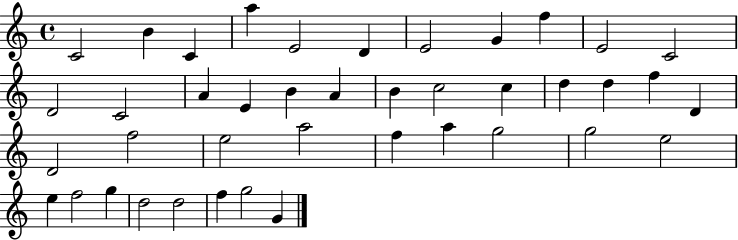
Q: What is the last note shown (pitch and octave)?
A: G4